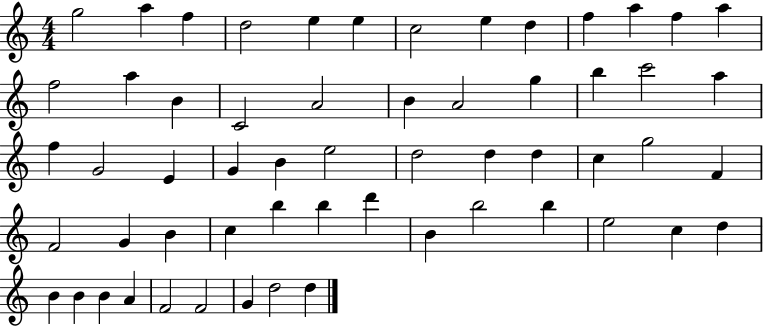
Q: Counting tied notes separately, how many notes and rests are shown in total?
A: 58